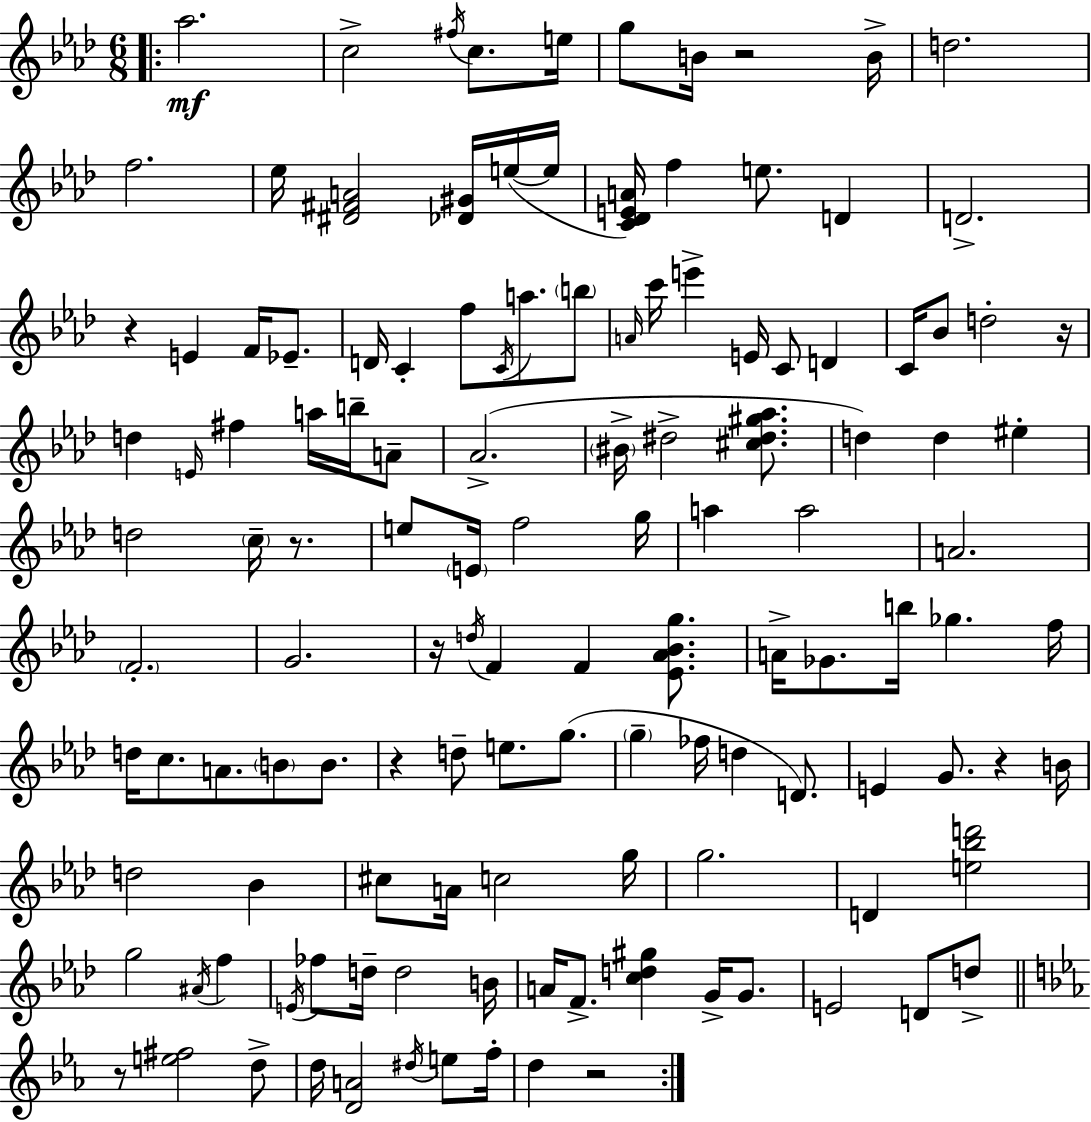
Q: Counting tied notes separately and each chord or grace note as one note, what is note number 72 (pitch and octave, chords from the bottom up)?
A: D5